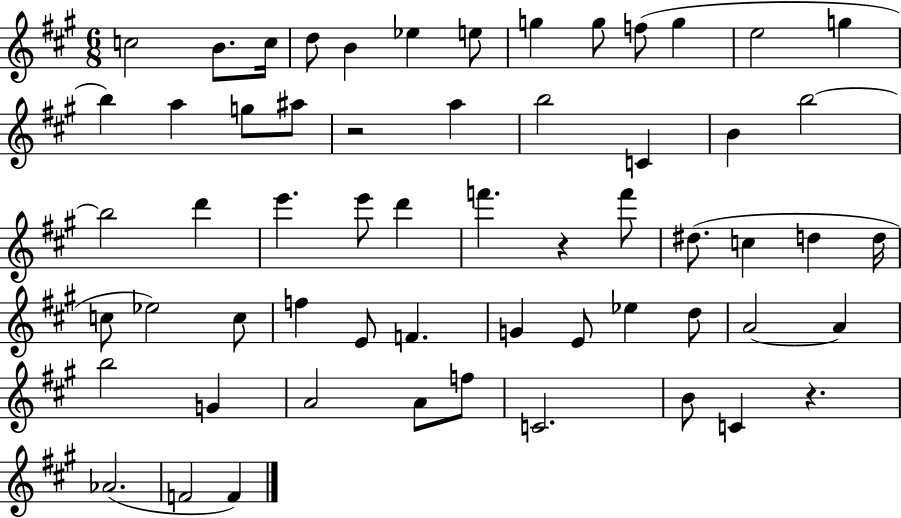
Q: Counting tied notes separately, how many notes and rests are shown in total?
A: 59